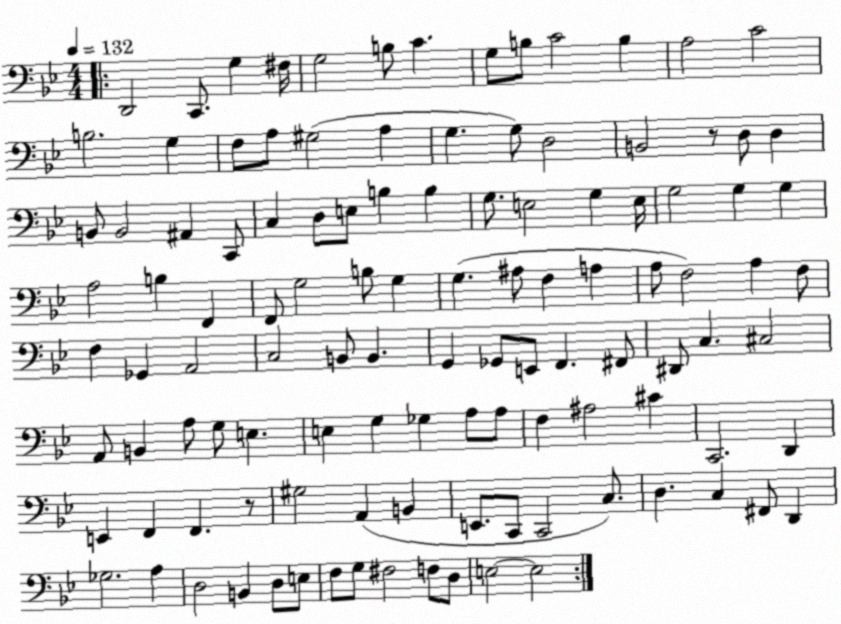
X:1
T:
M:4/4
L:1/8
Q:1/4=132
K:Bb clef=bass
|: D,,4 C,,3/2 G,2 ^F,/2 | G,4 =B, C3 | G, =B, C4 =B,2 | A,4 C4 |
=B,6 G,2 | F, A, (^G,4 A,2 | G,3 G,) D,4 | =B,,4 z D, D,2 |
=B,, =B,,4 ^A,,2 C,, | C,2 D, =E, =B,2 =B,2 | G,3/2 =E,4 G,2 =E,/2 | G,4 G,2 G,2 |
A,4 =B,2 F,,2 | F,, G,4 =B, G,2 | (G,3 ^A, F,2 =A,2 | A, F,4) A,2 F, |
F,2 _G,,2 A,,4 | C,4 =B,, =B,,3 | G,,2 _G,, =E,, F,,3 ^F,, | ^D,, C,3 ^C,4 |
A,, =B,,2 A, G, =E,3 | =E,2 G,2 _G,2 A, A, | F,2 ^A,4 ^C2 | C,,6 D,,2 |
=E,,2 F,,2 F,,3 z | ^G,4 (A,,2 =B,,2 | =E,,3/2 C,, C,,4 C,3/2) | D,3 C,2 ^F,, D,,2 |
_G,6 A,2 | D,4 =B,,2 D, =E, | F, G, ^F,4 =F, D, | =E,4- =E,4 :|